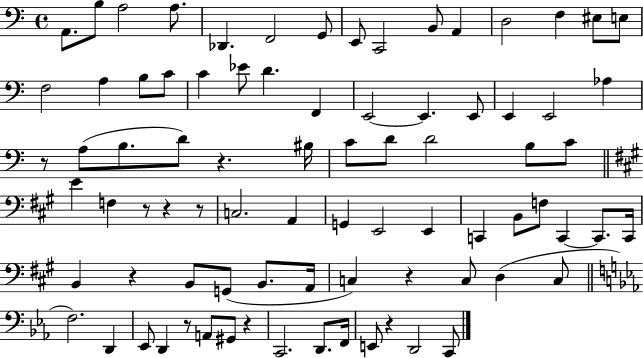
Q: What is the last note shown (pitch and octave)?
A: C2